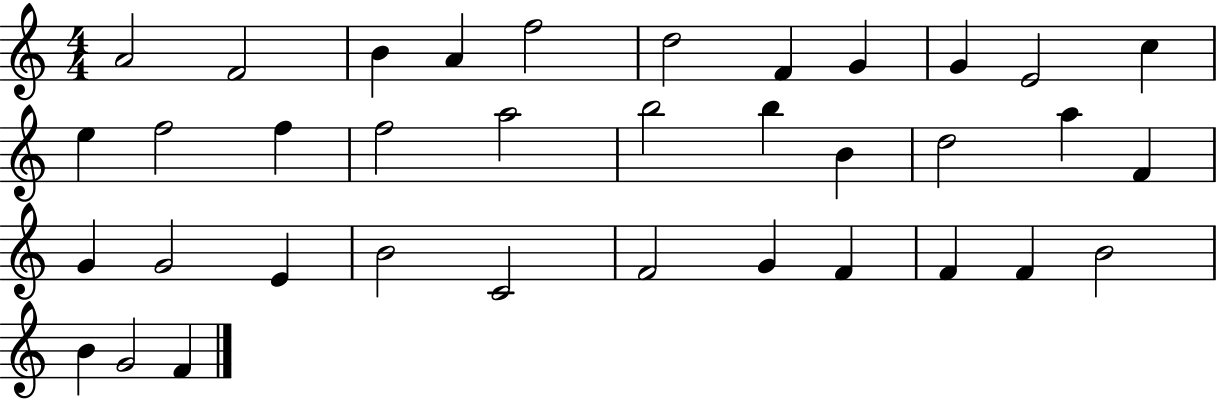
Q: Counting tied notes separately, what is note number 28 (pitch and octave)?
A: F4